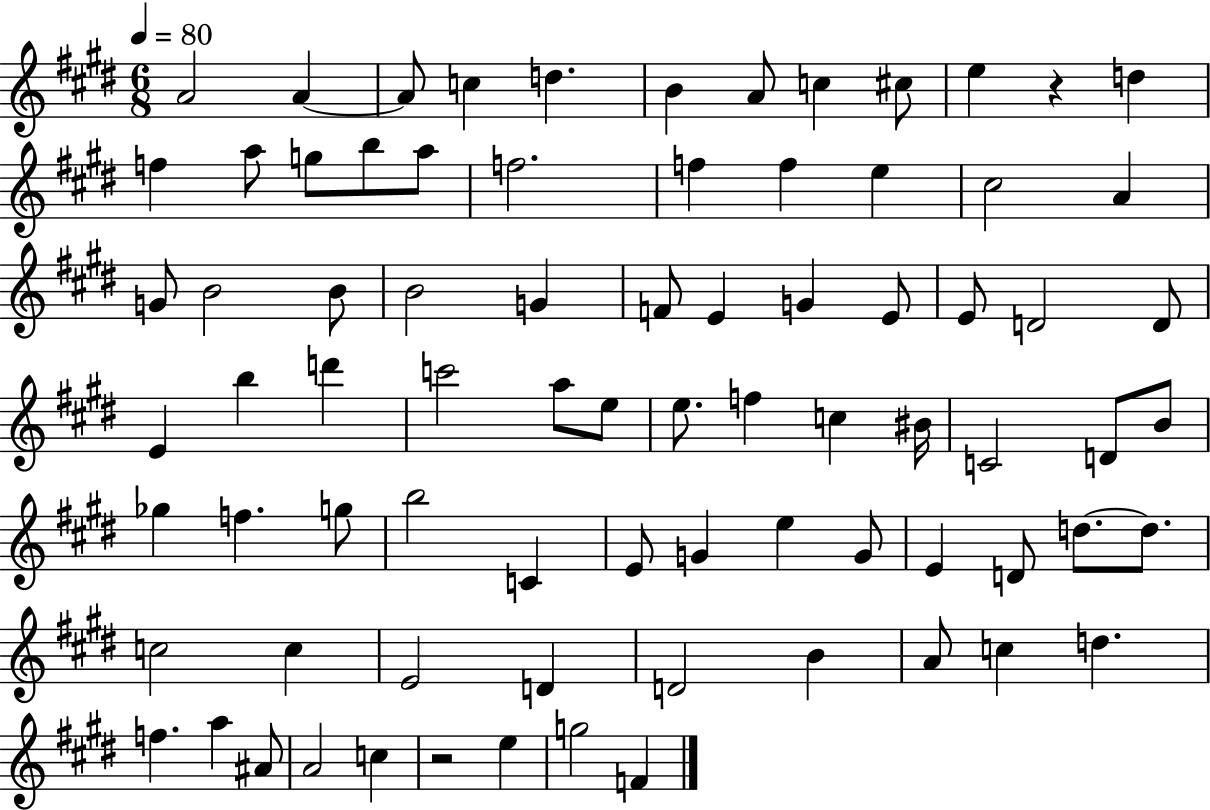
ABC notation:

X:1
T:
M:6/8
L:1/8
Q:1/4=80
K:E
A4 A2- | A =c2 =d3 | B2 A =c2 ^c | e2 z2 =d2 |
=f2 a =g b a | =f6 | =f2 =f2 e2 | c4 A2 |
=G B4 B | B4 =G2 | =F E2 =G2 E | E =D4 =D |
E2 b2 =d'2 | =c'4 a e | e3/2 =f2 =c2 ^B/2 | =C4 =D B |
_g2 =f3 =g | b4 =C2 | E =G2 e2 =G | E2 =D =d3/2- =d3/2 |
=c4 =c2 | E4 =D2 | =D4 B2 | A =c2 =d3 |
=f3 a2 ^A | A4 =c2 | z4 e2 | =g4 =F2 |]